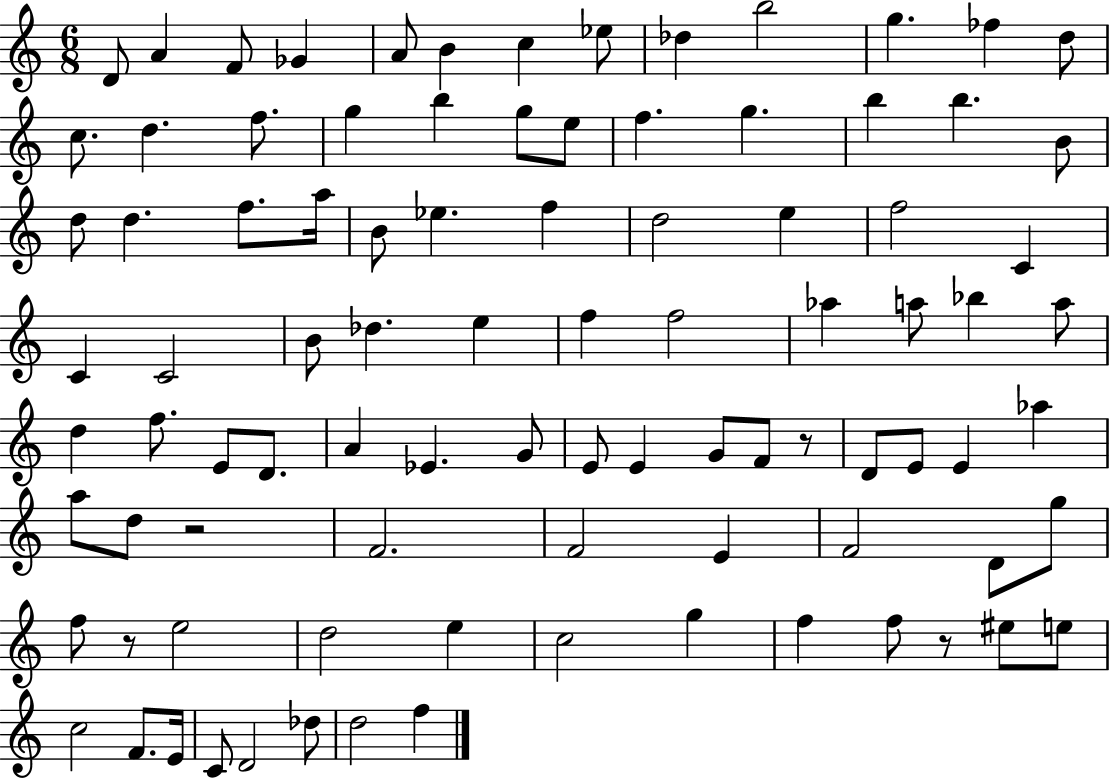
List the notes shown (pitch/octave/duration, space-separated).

D4/e A4/q F4/e Gb4/q A4/e B4/q C5/q Eb5/e Db5/q B5/h G5/q. Fb5/q D5/e C5/e. D5/q. F5/e. G5/q B5/q G5/e E5/e F5/q. G5/q. B5/q B5/q. B4/e D5/e D5/q. F5/e. A5/s B4/e Eb5/q. F5/q D5/h E5/q F5/h C4/q C4/q C4/h B4/e Db5/q. E5/q F5/q F5/h Ab5/q A5/e Bb5/q A5/e D5/q F5/e. E4/e D4/e. A4/q Eb4/q. G4/e E4/e E4/q G4/e F4/e R/e D4/e E4/e E4/q Ab5/q A5/e D5/e R/h F4/h. F4/h E4/q F4/h D4/e G5/e F5/e R/e E5/h D5/h E5/q C5/h G5/q F5/q F5/e R/e E#5/e E5/e C5/h F4/e. E4/s C4/e D4/h Db5/e D5/h F5/q